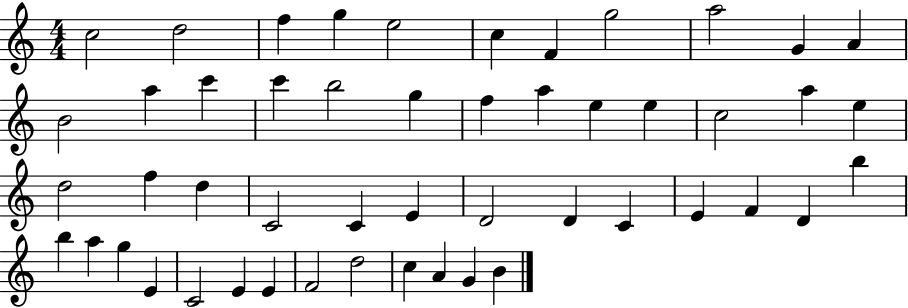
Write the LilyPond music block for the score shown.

{
  \clef treble
  \numericTimeSignature
  \time 4/4
  \key c \major
  c''2 d''2 | f''4 g''4 e''2 | c''4 f'4 g''2 | a''2 g'4 a'4 | \break b'2 a''4 c'''4 | c'''4 b''2 g''4 | f''4 a''4 e''4 e''4 | c''2 a''4 e''4 | \break d''2 f''4 d''4 | c'2 c'4 e'4 | d'2 d'4 c'4 | e'4 f'4 d'4 b''4 | \break b''4 a''4 g''4 e'4 | c'2 e'4 e'4 | f'2 d''2 | c''4 a'4 g'4 b'4 | \break \bar "|."
}